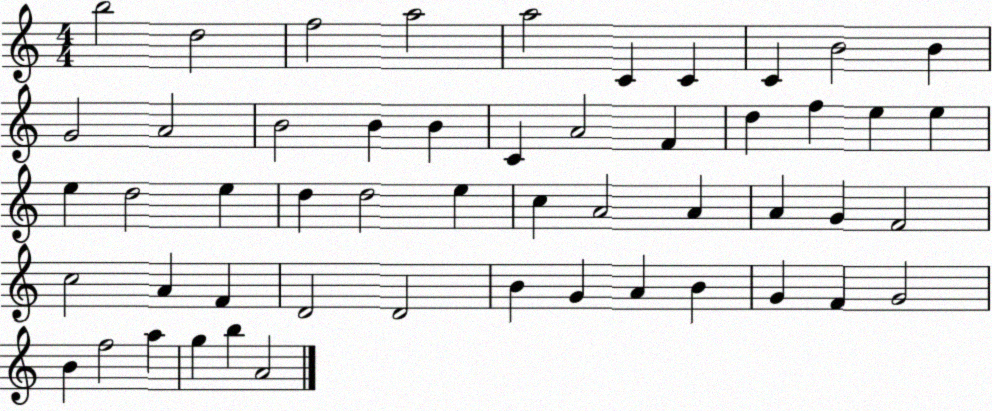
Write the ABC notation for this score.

X:1
T:
M:4/4
L:1/8
K:C
b4 d4 | f4 a4 | a4 C2 C2 | C2 B4 B2 |
G4 A4 | B4 B2 B2 | C2 A4 F2 | d2 f2 e2 e2 |
e2 d4 e2 | d2 d4 e2 | c2 A4 A2 | A2 G2 F4 |
c4 A2 F2 | D4 D4 | B2 G2 A2 B2 | G2 F2 G4 |
B2 f4 a2 | g2 b2 A4 |]